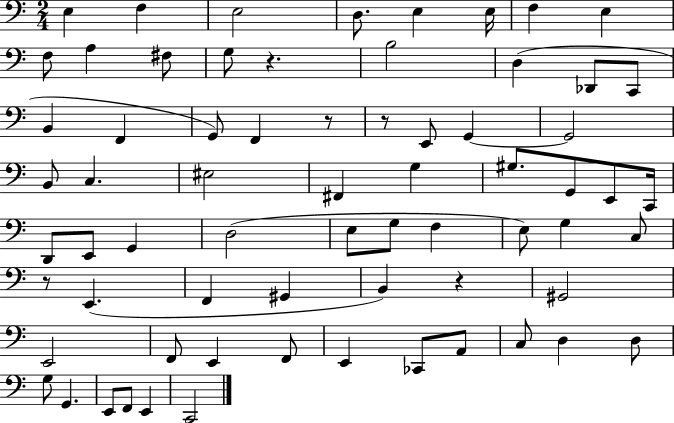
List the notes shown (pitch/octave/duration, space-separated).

E3/q F3/q E3/h D3/e. E3/q E3/s F3/q E3/q F3/e A3/q F#3/e G3/e R/q. B3/h D3/q Db2/e C2/e B2/q F2/q G2/e F2/q R/e R/e E2/e G2/q G2/h B2/e C3/q. E#3/h F#2/q G3/q G#3/e. G2/e E2/e C2/s D2/e E2/e G2/q D3/h E3/e G3/e F3/q E3/e G3/q C3/e R/e E2/q. F2/q G#2/q B2/q R/q G#2/h E2/h F2/e E2/q F2/e E2/q Cb2/e A2/e C3/e D3/q D3/e G3/e G2/q. E2/e F2/e E2/q C2/h